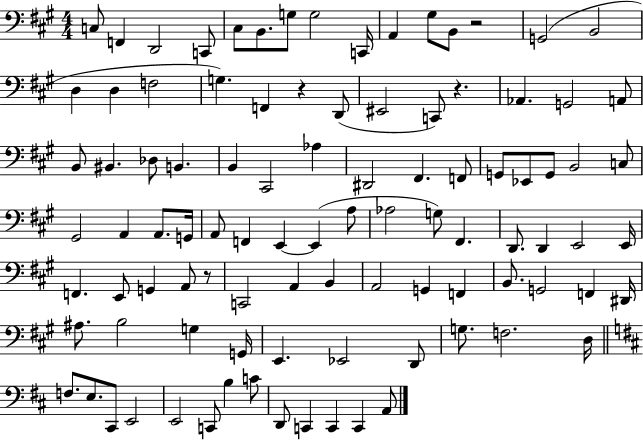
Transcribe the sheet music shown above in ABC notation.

X:1
T:
M:4/4
L:1/8
K:A clef=bass
=C, =F,,2 D,,4 =C,, | C, B,,3/2 =G, =G,4 =C,,/2 | A,,2 G, B,, z4 | (=G,,4 B,,4 |
D,2 D,2 =F,4 | =G,3) =F,,2 z2 (D,, | ^E,,4 =C,,) z3 | _A,,3 =G,,4 =A,, |
B,, ^B,,3 _D, =B,,3 | B,,2 C,,4 _A,2 | ^D,,4 F,,3 =F,, | =G,, _E,, =G,, B,,4 =C, |
G,,4 A,,2 A,,3/2 =G,,/2 | A,, =F,,2 E,,2- (E,,2 A, | _A,4 =G,) F,,3 | D,,3/2 D,,2 E,,4 E,,/2 |
=F,,3 E,, =G,,2 A,, z | =C,,4 A,,2 B,,2 | A,,4 =G,,2 =F,,2 | B,,3/2 =G,,4 =F,,2 ^D,,/2 |
^A,3/2 B,4 =G,2 =G,,/2 | E,,3 _E,,4 D,, | =G,3/2 =F,6 D,/2 ||
K:D clef=bass
=F,3/2 E,3/2 C,, E,,4 | E,,4 =C,, B,2 =C | D,, =C,,2 =C,,2 =C,,2 A,, |]